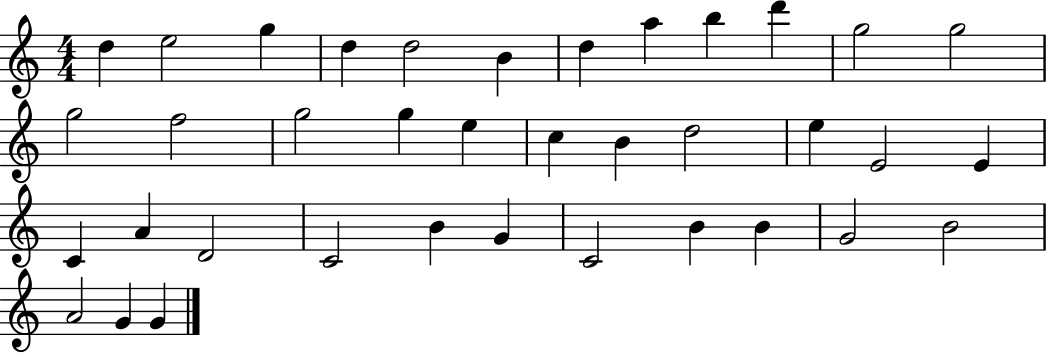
X:1
T:
M:4/4
L:1/8
K:C
d2 e4 g2 | d2 d4 B2 | d2 a2 b2 d'2 | g4 g4 |
g4 f4 | g4 g2 e2 | c2 B2 d4 | e2 E4 E2 |
C2 A2 D4 | C4 B2 G2 | C4 B2 B2 | G4 B4 |
A4 G2 G2 |]